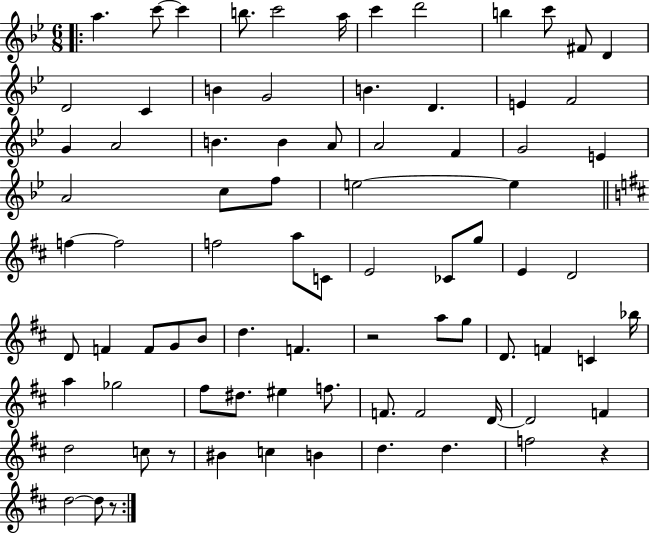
{
  \clef treble
  \numericTimeSignature
  \time 6/8
  \key bes \major
  \repeat volta 2 { \bar ".|:" a''4. c'''8~ c'''4 | b''8. c'''2 a''16 | c'''4 d'''2 | b''4 c'''8 fis'8 d'4 | \break d'2 c'4 | b'4 g'2 | b'4. d'4. | e'4 f'2 | \break g'4 a'2 | b'4. b'4 a'8 | a'2 f'4 | g'2 e'4 | \break a'2 c''8 f''8 | e''2~ e''4 | \bar "||" \break \key b \minor f''4~ f''2 | f''2 a''8 c'8 | e'2 ces'8 g''8 | e'4 d'2 | \break d'8 f'4 f'8 g'8 b'8 | d''4. f'4. | r2 a''8 g''8 | d'8. f'4 c'4 bes''16 | \break a''4 ges''2 | fis''8 dis''8. eis''4 f''8. | f'8. f'2 d'16~ | d'2 f'4 | \break d''2 c''8 r8 | bis'4 c''4 b'4 | d''4. d''4. | f''2 r4 | \break d''2~ d''8 r8 | }
}